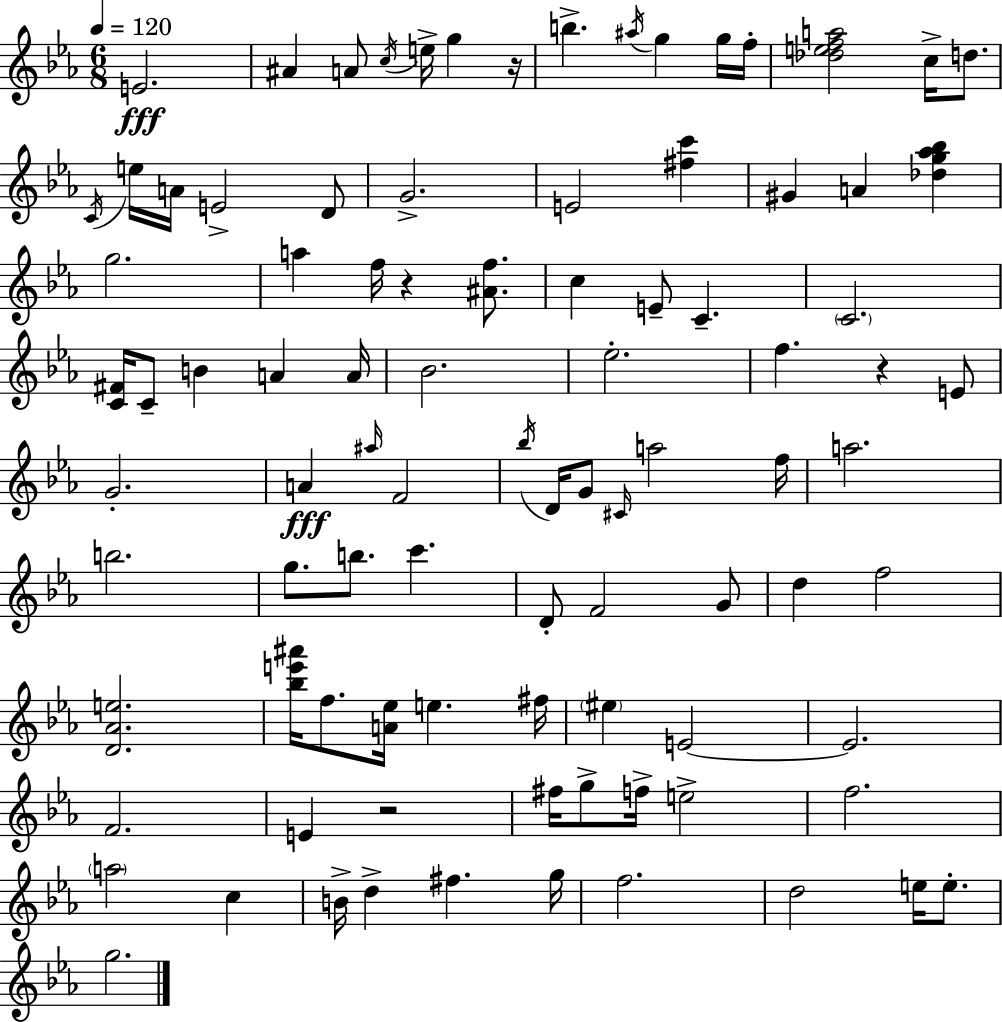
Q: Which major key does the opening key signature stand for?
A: Eb major